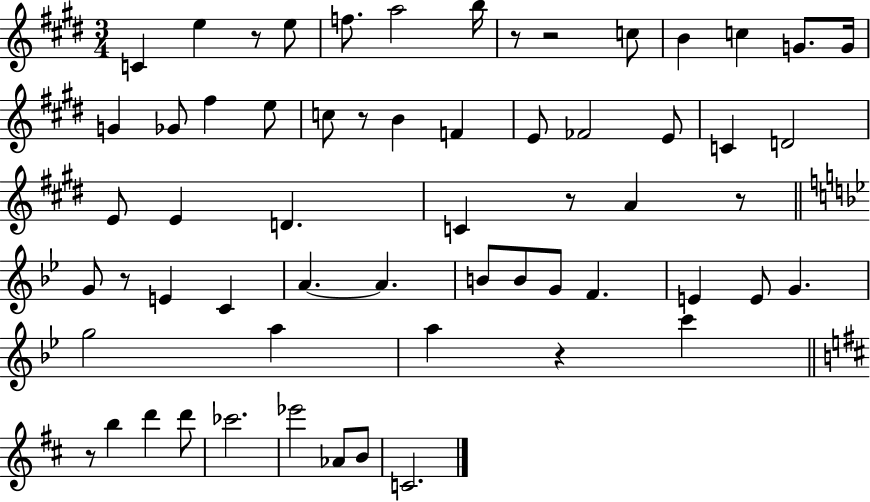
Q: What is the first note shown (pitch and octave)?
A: C4